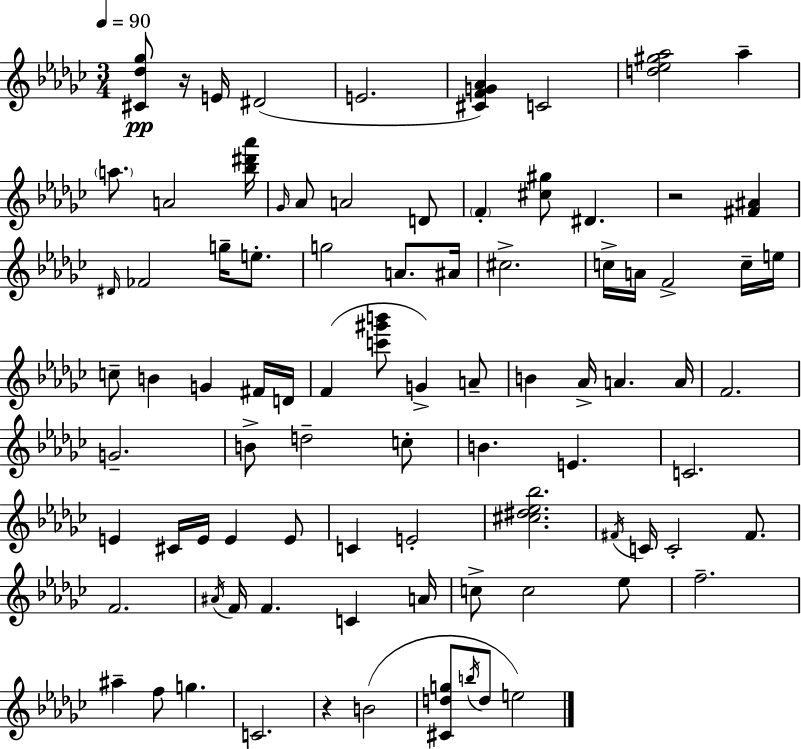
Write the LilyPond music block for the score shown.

{
  \clef treble
  \numericTimeSignature
  \time 3/4
  \key ees \minor
  \tempo 4 = 90
  <cis' des'' ges''>8\pp r16 e'16 dis'2( | e'2. | <cis' f' g' aes'>4) c'2 | <d'' ees'' gis'' aes''>2 aes''4-- | \break \parenthesize a''8. a'2 <bes'' dis''' aes'''>16 | \grace { ges'16 } aes'8 a'2 d'8 | \parenthesize f'4-. <cis'' gis''>8 dis'4. | r2 <fis' ais'>4 | \break \grace { dis'16 } fes'2 g''16-- e''8.-. | g''2 a'8. ais'16 | cis''2.-> | c''16-> a'16 f'2-> c''16-- e''16 | \break c''8-- b'4 g'4 fis'16 d'16 | f'4( <c''' gis''' b'''>8 g'4->) a'8-- | b'4 aes'16-> a'4. a'16 | f'2. | \break g'2.-- | b'8-> d''2-- c''8-. | b'4. e'4. | c'2. | \break e'4 cis'16 e'16 e'4 e'8 | c'4 e'2-. | <cis'' dis'' ees'' bes''>2. | \acciaccatura { fis'16 } c'16 c'2-. fis'8. | \break f'2. | \acciaccatura { ais'16 } f'16 f'4. c'4 a'16 | c''8-> c''2 ees''8 | f''2.-- | \break ais''4-- f''8 g''4. | c'2. | r4 b'2( | <cis' d'' g''>8 \acciaccatura { b''16 } d''8 e''2) | \break \bar "|."
}